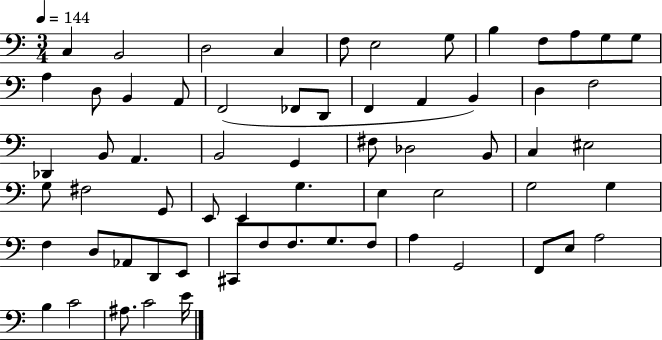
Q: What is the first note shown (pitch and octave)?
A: C3